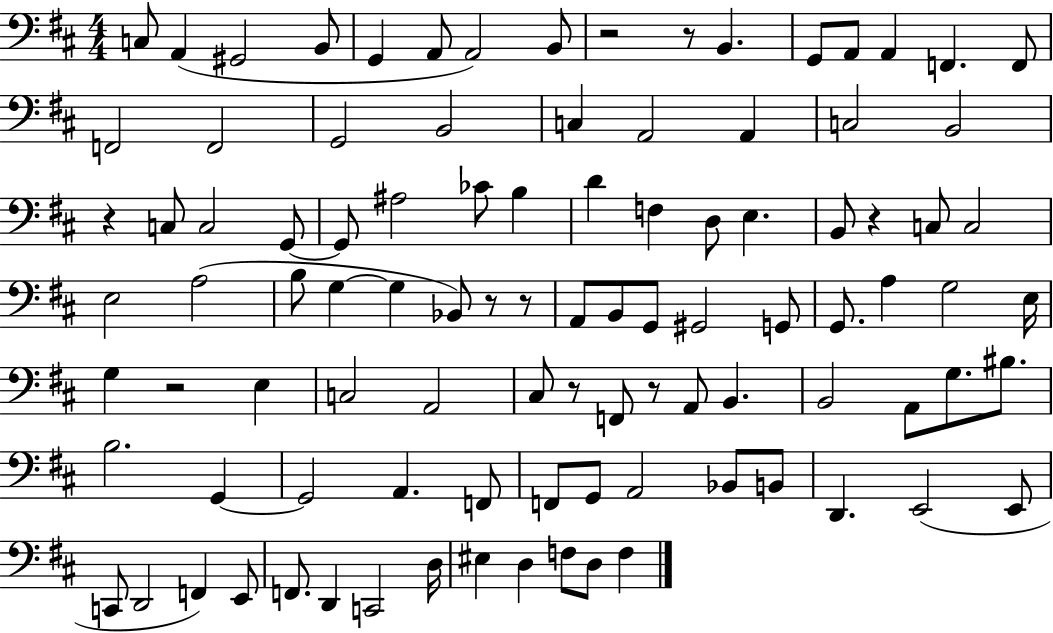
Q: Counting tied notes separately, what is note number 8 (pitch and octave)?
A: B2